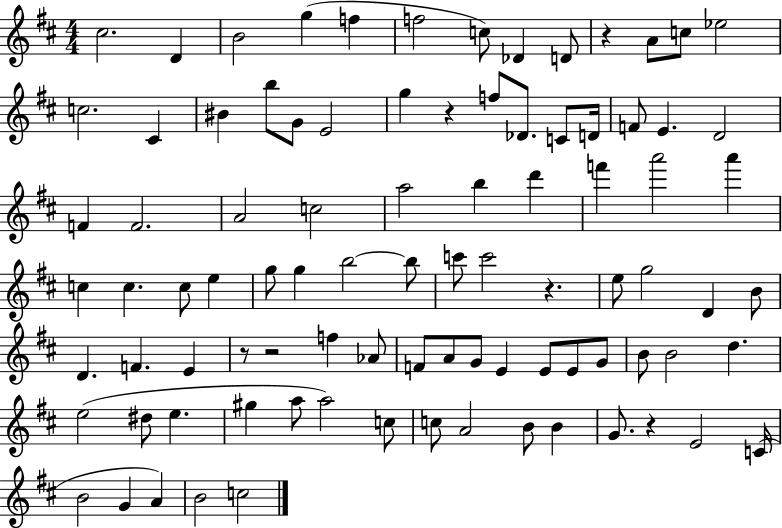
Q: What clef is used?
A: treble